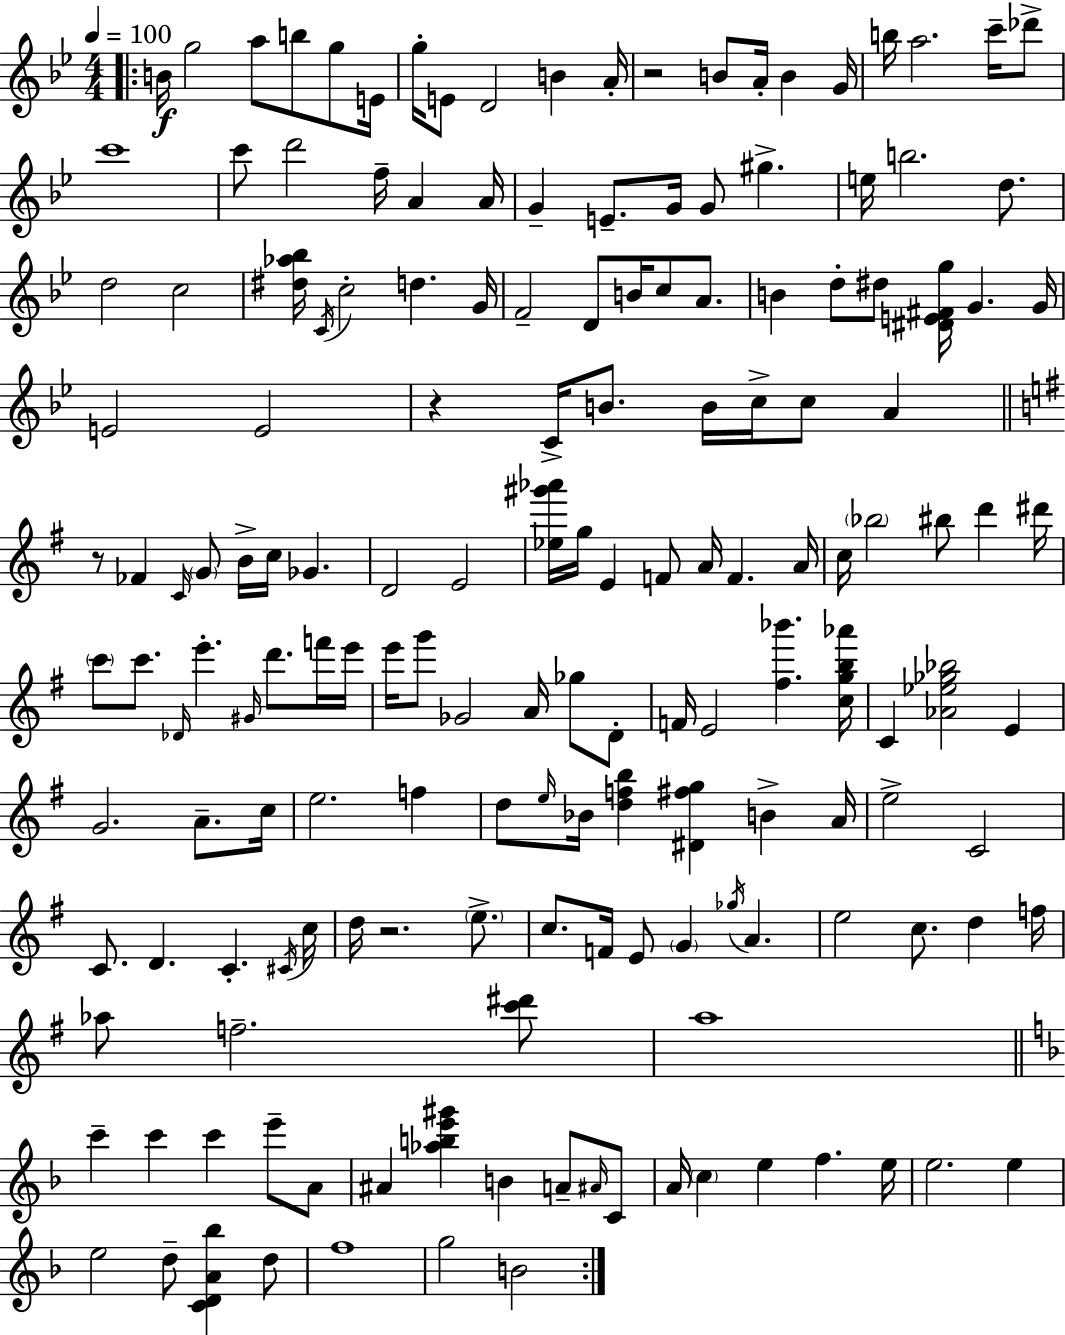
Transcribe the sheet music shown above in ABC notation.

X:1
T:
M:4/4
L:1/8
Q:1/4=100
K:Gm
|: !f!=B/2 g4 a =b g =E/2 | .g/2 =E D4 =B2 .A/2 | z4 =B .A/2 =B2 G/2 | =b/2 a6 !tenuto!c'/2 !accent!_d' |
c'8 | c' d'4 !tenuto!f/2 A2 A/2 | !tenuto!G2 !tenuto!=E3/2 G/2 G !accent!^g3 | =e/2 =b6 d3/2 |
d4 c4 | [^d_ab]/2 {/C/2} .c4 =d3 G/2 | !tenuto!F4 D =B/2 c A3/2 | =B2 .d ^d [^D=E^Fg]/2 G3 G/2 |
=E4 =E4 | z2 !accent!C/2 =B3/2 =B/2 !accent!c/2 c A2 ||
K:G
z _F2 {C/2} G !accent!B/2 c/2 _G3 | D4 E4 | [_e^g'_a']/2 =g/2 =E2 =F =A/2 =F3 =A/2 | c/2 _b4 ^b d'2 ^d'/2 |
c' c'3/2 {_D/2} .e'3 {^G/2} =d'3/2 =f'/2 e'/2 | e'/2 g' _G4 A/2 _g .D | =F/2 E4 [^f_b']3 [cg=b_a']/2 | C2 [_A_e_g_b]4 =E2 |
G6 !tenuto!A3/2 c/2 | e6 =f2 | d {e/2} _B/2 [d=f=b]2 [^D^fg]2 !accent!=B2 A/2 | !accent!e4 C4 |
C3/2 D3 .C3 {/^C/2} =c/2 | d/2 z6 !accent!e3/2 | c3/2 =F/2 E G2 {/_g/2} A3 | e4 c3/2 d2 =f/2 |
_a !tenuto!=f6 [c'^d'] | a8 ||
K:F
!tenuto!c'2 c'2 c'2 !tenuto!e' A | ^A2 [_a=be'^g']2 =B2 !tenuto!=A {^A/2} C | A/2 c2 e2 f3 e/2 | e6 e2 |
e4 !tenuto!d [CDAb]2 d | f8 | g4 =B4 :|